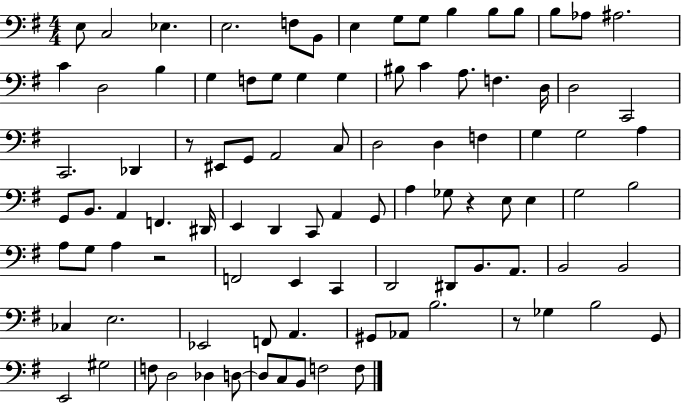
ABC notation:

X:1
T:
M:4/4
L:1/8
K:G clef=bass
E, C,4 _E,3 | E,6 =F, B,, | E,2 G, G, B,2 B, B, | B, _A, ^A,6 |
C2 D,4 B,2 | G,2 =F, G, G,2 G,2 | ^B, C2 A,3/2 =F,3 D,/2 | D,4 C,,4 |
C,,6 _D,,2 | z ^E,, G,, A,,4 C, | D,4 D,2 =F,2 | G,2 G,4 A,2 |
G,, B,,3/2 A,,2 =F,,3 ^D,,/2 | E,,2 D,,2 C,, A,,2 G,, | A,2 _G, z2 E, E,2 | G,4 B,4 |
A, G, A,2 z4 | =F,,4 E,,2 C,,2 | D,,4 ^D,, B,,3/2 A,,3/2 | B,,4 B,,4 |
_C,2 E,6 | _E,,4 =F,, A,,3 | ^G,, _A,, B,6 | z _G,2 B,4 =G,, |
E,,4 ^G,4 | =F, D,4 _D,2 =D,- | D, C, B,, =F,4 =F, |]